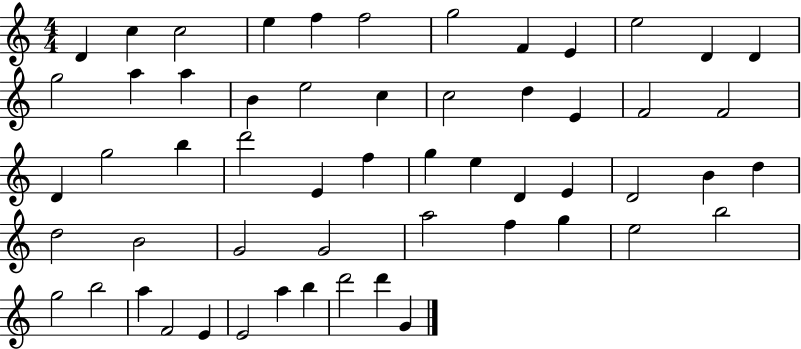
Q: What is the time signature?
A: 4/4